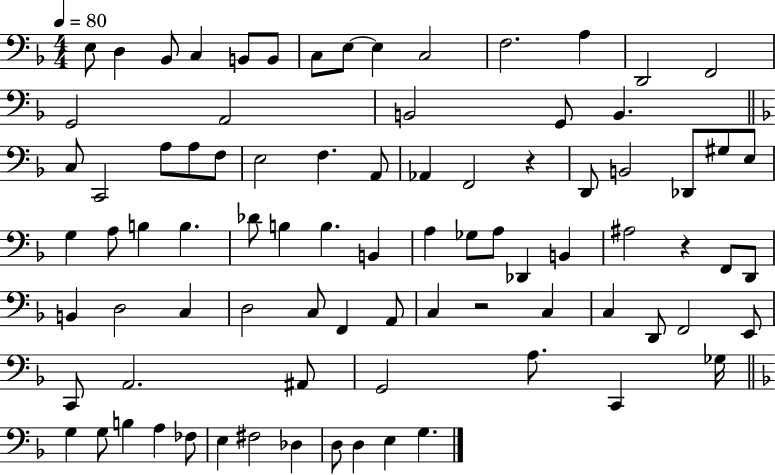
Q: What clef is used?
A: bass